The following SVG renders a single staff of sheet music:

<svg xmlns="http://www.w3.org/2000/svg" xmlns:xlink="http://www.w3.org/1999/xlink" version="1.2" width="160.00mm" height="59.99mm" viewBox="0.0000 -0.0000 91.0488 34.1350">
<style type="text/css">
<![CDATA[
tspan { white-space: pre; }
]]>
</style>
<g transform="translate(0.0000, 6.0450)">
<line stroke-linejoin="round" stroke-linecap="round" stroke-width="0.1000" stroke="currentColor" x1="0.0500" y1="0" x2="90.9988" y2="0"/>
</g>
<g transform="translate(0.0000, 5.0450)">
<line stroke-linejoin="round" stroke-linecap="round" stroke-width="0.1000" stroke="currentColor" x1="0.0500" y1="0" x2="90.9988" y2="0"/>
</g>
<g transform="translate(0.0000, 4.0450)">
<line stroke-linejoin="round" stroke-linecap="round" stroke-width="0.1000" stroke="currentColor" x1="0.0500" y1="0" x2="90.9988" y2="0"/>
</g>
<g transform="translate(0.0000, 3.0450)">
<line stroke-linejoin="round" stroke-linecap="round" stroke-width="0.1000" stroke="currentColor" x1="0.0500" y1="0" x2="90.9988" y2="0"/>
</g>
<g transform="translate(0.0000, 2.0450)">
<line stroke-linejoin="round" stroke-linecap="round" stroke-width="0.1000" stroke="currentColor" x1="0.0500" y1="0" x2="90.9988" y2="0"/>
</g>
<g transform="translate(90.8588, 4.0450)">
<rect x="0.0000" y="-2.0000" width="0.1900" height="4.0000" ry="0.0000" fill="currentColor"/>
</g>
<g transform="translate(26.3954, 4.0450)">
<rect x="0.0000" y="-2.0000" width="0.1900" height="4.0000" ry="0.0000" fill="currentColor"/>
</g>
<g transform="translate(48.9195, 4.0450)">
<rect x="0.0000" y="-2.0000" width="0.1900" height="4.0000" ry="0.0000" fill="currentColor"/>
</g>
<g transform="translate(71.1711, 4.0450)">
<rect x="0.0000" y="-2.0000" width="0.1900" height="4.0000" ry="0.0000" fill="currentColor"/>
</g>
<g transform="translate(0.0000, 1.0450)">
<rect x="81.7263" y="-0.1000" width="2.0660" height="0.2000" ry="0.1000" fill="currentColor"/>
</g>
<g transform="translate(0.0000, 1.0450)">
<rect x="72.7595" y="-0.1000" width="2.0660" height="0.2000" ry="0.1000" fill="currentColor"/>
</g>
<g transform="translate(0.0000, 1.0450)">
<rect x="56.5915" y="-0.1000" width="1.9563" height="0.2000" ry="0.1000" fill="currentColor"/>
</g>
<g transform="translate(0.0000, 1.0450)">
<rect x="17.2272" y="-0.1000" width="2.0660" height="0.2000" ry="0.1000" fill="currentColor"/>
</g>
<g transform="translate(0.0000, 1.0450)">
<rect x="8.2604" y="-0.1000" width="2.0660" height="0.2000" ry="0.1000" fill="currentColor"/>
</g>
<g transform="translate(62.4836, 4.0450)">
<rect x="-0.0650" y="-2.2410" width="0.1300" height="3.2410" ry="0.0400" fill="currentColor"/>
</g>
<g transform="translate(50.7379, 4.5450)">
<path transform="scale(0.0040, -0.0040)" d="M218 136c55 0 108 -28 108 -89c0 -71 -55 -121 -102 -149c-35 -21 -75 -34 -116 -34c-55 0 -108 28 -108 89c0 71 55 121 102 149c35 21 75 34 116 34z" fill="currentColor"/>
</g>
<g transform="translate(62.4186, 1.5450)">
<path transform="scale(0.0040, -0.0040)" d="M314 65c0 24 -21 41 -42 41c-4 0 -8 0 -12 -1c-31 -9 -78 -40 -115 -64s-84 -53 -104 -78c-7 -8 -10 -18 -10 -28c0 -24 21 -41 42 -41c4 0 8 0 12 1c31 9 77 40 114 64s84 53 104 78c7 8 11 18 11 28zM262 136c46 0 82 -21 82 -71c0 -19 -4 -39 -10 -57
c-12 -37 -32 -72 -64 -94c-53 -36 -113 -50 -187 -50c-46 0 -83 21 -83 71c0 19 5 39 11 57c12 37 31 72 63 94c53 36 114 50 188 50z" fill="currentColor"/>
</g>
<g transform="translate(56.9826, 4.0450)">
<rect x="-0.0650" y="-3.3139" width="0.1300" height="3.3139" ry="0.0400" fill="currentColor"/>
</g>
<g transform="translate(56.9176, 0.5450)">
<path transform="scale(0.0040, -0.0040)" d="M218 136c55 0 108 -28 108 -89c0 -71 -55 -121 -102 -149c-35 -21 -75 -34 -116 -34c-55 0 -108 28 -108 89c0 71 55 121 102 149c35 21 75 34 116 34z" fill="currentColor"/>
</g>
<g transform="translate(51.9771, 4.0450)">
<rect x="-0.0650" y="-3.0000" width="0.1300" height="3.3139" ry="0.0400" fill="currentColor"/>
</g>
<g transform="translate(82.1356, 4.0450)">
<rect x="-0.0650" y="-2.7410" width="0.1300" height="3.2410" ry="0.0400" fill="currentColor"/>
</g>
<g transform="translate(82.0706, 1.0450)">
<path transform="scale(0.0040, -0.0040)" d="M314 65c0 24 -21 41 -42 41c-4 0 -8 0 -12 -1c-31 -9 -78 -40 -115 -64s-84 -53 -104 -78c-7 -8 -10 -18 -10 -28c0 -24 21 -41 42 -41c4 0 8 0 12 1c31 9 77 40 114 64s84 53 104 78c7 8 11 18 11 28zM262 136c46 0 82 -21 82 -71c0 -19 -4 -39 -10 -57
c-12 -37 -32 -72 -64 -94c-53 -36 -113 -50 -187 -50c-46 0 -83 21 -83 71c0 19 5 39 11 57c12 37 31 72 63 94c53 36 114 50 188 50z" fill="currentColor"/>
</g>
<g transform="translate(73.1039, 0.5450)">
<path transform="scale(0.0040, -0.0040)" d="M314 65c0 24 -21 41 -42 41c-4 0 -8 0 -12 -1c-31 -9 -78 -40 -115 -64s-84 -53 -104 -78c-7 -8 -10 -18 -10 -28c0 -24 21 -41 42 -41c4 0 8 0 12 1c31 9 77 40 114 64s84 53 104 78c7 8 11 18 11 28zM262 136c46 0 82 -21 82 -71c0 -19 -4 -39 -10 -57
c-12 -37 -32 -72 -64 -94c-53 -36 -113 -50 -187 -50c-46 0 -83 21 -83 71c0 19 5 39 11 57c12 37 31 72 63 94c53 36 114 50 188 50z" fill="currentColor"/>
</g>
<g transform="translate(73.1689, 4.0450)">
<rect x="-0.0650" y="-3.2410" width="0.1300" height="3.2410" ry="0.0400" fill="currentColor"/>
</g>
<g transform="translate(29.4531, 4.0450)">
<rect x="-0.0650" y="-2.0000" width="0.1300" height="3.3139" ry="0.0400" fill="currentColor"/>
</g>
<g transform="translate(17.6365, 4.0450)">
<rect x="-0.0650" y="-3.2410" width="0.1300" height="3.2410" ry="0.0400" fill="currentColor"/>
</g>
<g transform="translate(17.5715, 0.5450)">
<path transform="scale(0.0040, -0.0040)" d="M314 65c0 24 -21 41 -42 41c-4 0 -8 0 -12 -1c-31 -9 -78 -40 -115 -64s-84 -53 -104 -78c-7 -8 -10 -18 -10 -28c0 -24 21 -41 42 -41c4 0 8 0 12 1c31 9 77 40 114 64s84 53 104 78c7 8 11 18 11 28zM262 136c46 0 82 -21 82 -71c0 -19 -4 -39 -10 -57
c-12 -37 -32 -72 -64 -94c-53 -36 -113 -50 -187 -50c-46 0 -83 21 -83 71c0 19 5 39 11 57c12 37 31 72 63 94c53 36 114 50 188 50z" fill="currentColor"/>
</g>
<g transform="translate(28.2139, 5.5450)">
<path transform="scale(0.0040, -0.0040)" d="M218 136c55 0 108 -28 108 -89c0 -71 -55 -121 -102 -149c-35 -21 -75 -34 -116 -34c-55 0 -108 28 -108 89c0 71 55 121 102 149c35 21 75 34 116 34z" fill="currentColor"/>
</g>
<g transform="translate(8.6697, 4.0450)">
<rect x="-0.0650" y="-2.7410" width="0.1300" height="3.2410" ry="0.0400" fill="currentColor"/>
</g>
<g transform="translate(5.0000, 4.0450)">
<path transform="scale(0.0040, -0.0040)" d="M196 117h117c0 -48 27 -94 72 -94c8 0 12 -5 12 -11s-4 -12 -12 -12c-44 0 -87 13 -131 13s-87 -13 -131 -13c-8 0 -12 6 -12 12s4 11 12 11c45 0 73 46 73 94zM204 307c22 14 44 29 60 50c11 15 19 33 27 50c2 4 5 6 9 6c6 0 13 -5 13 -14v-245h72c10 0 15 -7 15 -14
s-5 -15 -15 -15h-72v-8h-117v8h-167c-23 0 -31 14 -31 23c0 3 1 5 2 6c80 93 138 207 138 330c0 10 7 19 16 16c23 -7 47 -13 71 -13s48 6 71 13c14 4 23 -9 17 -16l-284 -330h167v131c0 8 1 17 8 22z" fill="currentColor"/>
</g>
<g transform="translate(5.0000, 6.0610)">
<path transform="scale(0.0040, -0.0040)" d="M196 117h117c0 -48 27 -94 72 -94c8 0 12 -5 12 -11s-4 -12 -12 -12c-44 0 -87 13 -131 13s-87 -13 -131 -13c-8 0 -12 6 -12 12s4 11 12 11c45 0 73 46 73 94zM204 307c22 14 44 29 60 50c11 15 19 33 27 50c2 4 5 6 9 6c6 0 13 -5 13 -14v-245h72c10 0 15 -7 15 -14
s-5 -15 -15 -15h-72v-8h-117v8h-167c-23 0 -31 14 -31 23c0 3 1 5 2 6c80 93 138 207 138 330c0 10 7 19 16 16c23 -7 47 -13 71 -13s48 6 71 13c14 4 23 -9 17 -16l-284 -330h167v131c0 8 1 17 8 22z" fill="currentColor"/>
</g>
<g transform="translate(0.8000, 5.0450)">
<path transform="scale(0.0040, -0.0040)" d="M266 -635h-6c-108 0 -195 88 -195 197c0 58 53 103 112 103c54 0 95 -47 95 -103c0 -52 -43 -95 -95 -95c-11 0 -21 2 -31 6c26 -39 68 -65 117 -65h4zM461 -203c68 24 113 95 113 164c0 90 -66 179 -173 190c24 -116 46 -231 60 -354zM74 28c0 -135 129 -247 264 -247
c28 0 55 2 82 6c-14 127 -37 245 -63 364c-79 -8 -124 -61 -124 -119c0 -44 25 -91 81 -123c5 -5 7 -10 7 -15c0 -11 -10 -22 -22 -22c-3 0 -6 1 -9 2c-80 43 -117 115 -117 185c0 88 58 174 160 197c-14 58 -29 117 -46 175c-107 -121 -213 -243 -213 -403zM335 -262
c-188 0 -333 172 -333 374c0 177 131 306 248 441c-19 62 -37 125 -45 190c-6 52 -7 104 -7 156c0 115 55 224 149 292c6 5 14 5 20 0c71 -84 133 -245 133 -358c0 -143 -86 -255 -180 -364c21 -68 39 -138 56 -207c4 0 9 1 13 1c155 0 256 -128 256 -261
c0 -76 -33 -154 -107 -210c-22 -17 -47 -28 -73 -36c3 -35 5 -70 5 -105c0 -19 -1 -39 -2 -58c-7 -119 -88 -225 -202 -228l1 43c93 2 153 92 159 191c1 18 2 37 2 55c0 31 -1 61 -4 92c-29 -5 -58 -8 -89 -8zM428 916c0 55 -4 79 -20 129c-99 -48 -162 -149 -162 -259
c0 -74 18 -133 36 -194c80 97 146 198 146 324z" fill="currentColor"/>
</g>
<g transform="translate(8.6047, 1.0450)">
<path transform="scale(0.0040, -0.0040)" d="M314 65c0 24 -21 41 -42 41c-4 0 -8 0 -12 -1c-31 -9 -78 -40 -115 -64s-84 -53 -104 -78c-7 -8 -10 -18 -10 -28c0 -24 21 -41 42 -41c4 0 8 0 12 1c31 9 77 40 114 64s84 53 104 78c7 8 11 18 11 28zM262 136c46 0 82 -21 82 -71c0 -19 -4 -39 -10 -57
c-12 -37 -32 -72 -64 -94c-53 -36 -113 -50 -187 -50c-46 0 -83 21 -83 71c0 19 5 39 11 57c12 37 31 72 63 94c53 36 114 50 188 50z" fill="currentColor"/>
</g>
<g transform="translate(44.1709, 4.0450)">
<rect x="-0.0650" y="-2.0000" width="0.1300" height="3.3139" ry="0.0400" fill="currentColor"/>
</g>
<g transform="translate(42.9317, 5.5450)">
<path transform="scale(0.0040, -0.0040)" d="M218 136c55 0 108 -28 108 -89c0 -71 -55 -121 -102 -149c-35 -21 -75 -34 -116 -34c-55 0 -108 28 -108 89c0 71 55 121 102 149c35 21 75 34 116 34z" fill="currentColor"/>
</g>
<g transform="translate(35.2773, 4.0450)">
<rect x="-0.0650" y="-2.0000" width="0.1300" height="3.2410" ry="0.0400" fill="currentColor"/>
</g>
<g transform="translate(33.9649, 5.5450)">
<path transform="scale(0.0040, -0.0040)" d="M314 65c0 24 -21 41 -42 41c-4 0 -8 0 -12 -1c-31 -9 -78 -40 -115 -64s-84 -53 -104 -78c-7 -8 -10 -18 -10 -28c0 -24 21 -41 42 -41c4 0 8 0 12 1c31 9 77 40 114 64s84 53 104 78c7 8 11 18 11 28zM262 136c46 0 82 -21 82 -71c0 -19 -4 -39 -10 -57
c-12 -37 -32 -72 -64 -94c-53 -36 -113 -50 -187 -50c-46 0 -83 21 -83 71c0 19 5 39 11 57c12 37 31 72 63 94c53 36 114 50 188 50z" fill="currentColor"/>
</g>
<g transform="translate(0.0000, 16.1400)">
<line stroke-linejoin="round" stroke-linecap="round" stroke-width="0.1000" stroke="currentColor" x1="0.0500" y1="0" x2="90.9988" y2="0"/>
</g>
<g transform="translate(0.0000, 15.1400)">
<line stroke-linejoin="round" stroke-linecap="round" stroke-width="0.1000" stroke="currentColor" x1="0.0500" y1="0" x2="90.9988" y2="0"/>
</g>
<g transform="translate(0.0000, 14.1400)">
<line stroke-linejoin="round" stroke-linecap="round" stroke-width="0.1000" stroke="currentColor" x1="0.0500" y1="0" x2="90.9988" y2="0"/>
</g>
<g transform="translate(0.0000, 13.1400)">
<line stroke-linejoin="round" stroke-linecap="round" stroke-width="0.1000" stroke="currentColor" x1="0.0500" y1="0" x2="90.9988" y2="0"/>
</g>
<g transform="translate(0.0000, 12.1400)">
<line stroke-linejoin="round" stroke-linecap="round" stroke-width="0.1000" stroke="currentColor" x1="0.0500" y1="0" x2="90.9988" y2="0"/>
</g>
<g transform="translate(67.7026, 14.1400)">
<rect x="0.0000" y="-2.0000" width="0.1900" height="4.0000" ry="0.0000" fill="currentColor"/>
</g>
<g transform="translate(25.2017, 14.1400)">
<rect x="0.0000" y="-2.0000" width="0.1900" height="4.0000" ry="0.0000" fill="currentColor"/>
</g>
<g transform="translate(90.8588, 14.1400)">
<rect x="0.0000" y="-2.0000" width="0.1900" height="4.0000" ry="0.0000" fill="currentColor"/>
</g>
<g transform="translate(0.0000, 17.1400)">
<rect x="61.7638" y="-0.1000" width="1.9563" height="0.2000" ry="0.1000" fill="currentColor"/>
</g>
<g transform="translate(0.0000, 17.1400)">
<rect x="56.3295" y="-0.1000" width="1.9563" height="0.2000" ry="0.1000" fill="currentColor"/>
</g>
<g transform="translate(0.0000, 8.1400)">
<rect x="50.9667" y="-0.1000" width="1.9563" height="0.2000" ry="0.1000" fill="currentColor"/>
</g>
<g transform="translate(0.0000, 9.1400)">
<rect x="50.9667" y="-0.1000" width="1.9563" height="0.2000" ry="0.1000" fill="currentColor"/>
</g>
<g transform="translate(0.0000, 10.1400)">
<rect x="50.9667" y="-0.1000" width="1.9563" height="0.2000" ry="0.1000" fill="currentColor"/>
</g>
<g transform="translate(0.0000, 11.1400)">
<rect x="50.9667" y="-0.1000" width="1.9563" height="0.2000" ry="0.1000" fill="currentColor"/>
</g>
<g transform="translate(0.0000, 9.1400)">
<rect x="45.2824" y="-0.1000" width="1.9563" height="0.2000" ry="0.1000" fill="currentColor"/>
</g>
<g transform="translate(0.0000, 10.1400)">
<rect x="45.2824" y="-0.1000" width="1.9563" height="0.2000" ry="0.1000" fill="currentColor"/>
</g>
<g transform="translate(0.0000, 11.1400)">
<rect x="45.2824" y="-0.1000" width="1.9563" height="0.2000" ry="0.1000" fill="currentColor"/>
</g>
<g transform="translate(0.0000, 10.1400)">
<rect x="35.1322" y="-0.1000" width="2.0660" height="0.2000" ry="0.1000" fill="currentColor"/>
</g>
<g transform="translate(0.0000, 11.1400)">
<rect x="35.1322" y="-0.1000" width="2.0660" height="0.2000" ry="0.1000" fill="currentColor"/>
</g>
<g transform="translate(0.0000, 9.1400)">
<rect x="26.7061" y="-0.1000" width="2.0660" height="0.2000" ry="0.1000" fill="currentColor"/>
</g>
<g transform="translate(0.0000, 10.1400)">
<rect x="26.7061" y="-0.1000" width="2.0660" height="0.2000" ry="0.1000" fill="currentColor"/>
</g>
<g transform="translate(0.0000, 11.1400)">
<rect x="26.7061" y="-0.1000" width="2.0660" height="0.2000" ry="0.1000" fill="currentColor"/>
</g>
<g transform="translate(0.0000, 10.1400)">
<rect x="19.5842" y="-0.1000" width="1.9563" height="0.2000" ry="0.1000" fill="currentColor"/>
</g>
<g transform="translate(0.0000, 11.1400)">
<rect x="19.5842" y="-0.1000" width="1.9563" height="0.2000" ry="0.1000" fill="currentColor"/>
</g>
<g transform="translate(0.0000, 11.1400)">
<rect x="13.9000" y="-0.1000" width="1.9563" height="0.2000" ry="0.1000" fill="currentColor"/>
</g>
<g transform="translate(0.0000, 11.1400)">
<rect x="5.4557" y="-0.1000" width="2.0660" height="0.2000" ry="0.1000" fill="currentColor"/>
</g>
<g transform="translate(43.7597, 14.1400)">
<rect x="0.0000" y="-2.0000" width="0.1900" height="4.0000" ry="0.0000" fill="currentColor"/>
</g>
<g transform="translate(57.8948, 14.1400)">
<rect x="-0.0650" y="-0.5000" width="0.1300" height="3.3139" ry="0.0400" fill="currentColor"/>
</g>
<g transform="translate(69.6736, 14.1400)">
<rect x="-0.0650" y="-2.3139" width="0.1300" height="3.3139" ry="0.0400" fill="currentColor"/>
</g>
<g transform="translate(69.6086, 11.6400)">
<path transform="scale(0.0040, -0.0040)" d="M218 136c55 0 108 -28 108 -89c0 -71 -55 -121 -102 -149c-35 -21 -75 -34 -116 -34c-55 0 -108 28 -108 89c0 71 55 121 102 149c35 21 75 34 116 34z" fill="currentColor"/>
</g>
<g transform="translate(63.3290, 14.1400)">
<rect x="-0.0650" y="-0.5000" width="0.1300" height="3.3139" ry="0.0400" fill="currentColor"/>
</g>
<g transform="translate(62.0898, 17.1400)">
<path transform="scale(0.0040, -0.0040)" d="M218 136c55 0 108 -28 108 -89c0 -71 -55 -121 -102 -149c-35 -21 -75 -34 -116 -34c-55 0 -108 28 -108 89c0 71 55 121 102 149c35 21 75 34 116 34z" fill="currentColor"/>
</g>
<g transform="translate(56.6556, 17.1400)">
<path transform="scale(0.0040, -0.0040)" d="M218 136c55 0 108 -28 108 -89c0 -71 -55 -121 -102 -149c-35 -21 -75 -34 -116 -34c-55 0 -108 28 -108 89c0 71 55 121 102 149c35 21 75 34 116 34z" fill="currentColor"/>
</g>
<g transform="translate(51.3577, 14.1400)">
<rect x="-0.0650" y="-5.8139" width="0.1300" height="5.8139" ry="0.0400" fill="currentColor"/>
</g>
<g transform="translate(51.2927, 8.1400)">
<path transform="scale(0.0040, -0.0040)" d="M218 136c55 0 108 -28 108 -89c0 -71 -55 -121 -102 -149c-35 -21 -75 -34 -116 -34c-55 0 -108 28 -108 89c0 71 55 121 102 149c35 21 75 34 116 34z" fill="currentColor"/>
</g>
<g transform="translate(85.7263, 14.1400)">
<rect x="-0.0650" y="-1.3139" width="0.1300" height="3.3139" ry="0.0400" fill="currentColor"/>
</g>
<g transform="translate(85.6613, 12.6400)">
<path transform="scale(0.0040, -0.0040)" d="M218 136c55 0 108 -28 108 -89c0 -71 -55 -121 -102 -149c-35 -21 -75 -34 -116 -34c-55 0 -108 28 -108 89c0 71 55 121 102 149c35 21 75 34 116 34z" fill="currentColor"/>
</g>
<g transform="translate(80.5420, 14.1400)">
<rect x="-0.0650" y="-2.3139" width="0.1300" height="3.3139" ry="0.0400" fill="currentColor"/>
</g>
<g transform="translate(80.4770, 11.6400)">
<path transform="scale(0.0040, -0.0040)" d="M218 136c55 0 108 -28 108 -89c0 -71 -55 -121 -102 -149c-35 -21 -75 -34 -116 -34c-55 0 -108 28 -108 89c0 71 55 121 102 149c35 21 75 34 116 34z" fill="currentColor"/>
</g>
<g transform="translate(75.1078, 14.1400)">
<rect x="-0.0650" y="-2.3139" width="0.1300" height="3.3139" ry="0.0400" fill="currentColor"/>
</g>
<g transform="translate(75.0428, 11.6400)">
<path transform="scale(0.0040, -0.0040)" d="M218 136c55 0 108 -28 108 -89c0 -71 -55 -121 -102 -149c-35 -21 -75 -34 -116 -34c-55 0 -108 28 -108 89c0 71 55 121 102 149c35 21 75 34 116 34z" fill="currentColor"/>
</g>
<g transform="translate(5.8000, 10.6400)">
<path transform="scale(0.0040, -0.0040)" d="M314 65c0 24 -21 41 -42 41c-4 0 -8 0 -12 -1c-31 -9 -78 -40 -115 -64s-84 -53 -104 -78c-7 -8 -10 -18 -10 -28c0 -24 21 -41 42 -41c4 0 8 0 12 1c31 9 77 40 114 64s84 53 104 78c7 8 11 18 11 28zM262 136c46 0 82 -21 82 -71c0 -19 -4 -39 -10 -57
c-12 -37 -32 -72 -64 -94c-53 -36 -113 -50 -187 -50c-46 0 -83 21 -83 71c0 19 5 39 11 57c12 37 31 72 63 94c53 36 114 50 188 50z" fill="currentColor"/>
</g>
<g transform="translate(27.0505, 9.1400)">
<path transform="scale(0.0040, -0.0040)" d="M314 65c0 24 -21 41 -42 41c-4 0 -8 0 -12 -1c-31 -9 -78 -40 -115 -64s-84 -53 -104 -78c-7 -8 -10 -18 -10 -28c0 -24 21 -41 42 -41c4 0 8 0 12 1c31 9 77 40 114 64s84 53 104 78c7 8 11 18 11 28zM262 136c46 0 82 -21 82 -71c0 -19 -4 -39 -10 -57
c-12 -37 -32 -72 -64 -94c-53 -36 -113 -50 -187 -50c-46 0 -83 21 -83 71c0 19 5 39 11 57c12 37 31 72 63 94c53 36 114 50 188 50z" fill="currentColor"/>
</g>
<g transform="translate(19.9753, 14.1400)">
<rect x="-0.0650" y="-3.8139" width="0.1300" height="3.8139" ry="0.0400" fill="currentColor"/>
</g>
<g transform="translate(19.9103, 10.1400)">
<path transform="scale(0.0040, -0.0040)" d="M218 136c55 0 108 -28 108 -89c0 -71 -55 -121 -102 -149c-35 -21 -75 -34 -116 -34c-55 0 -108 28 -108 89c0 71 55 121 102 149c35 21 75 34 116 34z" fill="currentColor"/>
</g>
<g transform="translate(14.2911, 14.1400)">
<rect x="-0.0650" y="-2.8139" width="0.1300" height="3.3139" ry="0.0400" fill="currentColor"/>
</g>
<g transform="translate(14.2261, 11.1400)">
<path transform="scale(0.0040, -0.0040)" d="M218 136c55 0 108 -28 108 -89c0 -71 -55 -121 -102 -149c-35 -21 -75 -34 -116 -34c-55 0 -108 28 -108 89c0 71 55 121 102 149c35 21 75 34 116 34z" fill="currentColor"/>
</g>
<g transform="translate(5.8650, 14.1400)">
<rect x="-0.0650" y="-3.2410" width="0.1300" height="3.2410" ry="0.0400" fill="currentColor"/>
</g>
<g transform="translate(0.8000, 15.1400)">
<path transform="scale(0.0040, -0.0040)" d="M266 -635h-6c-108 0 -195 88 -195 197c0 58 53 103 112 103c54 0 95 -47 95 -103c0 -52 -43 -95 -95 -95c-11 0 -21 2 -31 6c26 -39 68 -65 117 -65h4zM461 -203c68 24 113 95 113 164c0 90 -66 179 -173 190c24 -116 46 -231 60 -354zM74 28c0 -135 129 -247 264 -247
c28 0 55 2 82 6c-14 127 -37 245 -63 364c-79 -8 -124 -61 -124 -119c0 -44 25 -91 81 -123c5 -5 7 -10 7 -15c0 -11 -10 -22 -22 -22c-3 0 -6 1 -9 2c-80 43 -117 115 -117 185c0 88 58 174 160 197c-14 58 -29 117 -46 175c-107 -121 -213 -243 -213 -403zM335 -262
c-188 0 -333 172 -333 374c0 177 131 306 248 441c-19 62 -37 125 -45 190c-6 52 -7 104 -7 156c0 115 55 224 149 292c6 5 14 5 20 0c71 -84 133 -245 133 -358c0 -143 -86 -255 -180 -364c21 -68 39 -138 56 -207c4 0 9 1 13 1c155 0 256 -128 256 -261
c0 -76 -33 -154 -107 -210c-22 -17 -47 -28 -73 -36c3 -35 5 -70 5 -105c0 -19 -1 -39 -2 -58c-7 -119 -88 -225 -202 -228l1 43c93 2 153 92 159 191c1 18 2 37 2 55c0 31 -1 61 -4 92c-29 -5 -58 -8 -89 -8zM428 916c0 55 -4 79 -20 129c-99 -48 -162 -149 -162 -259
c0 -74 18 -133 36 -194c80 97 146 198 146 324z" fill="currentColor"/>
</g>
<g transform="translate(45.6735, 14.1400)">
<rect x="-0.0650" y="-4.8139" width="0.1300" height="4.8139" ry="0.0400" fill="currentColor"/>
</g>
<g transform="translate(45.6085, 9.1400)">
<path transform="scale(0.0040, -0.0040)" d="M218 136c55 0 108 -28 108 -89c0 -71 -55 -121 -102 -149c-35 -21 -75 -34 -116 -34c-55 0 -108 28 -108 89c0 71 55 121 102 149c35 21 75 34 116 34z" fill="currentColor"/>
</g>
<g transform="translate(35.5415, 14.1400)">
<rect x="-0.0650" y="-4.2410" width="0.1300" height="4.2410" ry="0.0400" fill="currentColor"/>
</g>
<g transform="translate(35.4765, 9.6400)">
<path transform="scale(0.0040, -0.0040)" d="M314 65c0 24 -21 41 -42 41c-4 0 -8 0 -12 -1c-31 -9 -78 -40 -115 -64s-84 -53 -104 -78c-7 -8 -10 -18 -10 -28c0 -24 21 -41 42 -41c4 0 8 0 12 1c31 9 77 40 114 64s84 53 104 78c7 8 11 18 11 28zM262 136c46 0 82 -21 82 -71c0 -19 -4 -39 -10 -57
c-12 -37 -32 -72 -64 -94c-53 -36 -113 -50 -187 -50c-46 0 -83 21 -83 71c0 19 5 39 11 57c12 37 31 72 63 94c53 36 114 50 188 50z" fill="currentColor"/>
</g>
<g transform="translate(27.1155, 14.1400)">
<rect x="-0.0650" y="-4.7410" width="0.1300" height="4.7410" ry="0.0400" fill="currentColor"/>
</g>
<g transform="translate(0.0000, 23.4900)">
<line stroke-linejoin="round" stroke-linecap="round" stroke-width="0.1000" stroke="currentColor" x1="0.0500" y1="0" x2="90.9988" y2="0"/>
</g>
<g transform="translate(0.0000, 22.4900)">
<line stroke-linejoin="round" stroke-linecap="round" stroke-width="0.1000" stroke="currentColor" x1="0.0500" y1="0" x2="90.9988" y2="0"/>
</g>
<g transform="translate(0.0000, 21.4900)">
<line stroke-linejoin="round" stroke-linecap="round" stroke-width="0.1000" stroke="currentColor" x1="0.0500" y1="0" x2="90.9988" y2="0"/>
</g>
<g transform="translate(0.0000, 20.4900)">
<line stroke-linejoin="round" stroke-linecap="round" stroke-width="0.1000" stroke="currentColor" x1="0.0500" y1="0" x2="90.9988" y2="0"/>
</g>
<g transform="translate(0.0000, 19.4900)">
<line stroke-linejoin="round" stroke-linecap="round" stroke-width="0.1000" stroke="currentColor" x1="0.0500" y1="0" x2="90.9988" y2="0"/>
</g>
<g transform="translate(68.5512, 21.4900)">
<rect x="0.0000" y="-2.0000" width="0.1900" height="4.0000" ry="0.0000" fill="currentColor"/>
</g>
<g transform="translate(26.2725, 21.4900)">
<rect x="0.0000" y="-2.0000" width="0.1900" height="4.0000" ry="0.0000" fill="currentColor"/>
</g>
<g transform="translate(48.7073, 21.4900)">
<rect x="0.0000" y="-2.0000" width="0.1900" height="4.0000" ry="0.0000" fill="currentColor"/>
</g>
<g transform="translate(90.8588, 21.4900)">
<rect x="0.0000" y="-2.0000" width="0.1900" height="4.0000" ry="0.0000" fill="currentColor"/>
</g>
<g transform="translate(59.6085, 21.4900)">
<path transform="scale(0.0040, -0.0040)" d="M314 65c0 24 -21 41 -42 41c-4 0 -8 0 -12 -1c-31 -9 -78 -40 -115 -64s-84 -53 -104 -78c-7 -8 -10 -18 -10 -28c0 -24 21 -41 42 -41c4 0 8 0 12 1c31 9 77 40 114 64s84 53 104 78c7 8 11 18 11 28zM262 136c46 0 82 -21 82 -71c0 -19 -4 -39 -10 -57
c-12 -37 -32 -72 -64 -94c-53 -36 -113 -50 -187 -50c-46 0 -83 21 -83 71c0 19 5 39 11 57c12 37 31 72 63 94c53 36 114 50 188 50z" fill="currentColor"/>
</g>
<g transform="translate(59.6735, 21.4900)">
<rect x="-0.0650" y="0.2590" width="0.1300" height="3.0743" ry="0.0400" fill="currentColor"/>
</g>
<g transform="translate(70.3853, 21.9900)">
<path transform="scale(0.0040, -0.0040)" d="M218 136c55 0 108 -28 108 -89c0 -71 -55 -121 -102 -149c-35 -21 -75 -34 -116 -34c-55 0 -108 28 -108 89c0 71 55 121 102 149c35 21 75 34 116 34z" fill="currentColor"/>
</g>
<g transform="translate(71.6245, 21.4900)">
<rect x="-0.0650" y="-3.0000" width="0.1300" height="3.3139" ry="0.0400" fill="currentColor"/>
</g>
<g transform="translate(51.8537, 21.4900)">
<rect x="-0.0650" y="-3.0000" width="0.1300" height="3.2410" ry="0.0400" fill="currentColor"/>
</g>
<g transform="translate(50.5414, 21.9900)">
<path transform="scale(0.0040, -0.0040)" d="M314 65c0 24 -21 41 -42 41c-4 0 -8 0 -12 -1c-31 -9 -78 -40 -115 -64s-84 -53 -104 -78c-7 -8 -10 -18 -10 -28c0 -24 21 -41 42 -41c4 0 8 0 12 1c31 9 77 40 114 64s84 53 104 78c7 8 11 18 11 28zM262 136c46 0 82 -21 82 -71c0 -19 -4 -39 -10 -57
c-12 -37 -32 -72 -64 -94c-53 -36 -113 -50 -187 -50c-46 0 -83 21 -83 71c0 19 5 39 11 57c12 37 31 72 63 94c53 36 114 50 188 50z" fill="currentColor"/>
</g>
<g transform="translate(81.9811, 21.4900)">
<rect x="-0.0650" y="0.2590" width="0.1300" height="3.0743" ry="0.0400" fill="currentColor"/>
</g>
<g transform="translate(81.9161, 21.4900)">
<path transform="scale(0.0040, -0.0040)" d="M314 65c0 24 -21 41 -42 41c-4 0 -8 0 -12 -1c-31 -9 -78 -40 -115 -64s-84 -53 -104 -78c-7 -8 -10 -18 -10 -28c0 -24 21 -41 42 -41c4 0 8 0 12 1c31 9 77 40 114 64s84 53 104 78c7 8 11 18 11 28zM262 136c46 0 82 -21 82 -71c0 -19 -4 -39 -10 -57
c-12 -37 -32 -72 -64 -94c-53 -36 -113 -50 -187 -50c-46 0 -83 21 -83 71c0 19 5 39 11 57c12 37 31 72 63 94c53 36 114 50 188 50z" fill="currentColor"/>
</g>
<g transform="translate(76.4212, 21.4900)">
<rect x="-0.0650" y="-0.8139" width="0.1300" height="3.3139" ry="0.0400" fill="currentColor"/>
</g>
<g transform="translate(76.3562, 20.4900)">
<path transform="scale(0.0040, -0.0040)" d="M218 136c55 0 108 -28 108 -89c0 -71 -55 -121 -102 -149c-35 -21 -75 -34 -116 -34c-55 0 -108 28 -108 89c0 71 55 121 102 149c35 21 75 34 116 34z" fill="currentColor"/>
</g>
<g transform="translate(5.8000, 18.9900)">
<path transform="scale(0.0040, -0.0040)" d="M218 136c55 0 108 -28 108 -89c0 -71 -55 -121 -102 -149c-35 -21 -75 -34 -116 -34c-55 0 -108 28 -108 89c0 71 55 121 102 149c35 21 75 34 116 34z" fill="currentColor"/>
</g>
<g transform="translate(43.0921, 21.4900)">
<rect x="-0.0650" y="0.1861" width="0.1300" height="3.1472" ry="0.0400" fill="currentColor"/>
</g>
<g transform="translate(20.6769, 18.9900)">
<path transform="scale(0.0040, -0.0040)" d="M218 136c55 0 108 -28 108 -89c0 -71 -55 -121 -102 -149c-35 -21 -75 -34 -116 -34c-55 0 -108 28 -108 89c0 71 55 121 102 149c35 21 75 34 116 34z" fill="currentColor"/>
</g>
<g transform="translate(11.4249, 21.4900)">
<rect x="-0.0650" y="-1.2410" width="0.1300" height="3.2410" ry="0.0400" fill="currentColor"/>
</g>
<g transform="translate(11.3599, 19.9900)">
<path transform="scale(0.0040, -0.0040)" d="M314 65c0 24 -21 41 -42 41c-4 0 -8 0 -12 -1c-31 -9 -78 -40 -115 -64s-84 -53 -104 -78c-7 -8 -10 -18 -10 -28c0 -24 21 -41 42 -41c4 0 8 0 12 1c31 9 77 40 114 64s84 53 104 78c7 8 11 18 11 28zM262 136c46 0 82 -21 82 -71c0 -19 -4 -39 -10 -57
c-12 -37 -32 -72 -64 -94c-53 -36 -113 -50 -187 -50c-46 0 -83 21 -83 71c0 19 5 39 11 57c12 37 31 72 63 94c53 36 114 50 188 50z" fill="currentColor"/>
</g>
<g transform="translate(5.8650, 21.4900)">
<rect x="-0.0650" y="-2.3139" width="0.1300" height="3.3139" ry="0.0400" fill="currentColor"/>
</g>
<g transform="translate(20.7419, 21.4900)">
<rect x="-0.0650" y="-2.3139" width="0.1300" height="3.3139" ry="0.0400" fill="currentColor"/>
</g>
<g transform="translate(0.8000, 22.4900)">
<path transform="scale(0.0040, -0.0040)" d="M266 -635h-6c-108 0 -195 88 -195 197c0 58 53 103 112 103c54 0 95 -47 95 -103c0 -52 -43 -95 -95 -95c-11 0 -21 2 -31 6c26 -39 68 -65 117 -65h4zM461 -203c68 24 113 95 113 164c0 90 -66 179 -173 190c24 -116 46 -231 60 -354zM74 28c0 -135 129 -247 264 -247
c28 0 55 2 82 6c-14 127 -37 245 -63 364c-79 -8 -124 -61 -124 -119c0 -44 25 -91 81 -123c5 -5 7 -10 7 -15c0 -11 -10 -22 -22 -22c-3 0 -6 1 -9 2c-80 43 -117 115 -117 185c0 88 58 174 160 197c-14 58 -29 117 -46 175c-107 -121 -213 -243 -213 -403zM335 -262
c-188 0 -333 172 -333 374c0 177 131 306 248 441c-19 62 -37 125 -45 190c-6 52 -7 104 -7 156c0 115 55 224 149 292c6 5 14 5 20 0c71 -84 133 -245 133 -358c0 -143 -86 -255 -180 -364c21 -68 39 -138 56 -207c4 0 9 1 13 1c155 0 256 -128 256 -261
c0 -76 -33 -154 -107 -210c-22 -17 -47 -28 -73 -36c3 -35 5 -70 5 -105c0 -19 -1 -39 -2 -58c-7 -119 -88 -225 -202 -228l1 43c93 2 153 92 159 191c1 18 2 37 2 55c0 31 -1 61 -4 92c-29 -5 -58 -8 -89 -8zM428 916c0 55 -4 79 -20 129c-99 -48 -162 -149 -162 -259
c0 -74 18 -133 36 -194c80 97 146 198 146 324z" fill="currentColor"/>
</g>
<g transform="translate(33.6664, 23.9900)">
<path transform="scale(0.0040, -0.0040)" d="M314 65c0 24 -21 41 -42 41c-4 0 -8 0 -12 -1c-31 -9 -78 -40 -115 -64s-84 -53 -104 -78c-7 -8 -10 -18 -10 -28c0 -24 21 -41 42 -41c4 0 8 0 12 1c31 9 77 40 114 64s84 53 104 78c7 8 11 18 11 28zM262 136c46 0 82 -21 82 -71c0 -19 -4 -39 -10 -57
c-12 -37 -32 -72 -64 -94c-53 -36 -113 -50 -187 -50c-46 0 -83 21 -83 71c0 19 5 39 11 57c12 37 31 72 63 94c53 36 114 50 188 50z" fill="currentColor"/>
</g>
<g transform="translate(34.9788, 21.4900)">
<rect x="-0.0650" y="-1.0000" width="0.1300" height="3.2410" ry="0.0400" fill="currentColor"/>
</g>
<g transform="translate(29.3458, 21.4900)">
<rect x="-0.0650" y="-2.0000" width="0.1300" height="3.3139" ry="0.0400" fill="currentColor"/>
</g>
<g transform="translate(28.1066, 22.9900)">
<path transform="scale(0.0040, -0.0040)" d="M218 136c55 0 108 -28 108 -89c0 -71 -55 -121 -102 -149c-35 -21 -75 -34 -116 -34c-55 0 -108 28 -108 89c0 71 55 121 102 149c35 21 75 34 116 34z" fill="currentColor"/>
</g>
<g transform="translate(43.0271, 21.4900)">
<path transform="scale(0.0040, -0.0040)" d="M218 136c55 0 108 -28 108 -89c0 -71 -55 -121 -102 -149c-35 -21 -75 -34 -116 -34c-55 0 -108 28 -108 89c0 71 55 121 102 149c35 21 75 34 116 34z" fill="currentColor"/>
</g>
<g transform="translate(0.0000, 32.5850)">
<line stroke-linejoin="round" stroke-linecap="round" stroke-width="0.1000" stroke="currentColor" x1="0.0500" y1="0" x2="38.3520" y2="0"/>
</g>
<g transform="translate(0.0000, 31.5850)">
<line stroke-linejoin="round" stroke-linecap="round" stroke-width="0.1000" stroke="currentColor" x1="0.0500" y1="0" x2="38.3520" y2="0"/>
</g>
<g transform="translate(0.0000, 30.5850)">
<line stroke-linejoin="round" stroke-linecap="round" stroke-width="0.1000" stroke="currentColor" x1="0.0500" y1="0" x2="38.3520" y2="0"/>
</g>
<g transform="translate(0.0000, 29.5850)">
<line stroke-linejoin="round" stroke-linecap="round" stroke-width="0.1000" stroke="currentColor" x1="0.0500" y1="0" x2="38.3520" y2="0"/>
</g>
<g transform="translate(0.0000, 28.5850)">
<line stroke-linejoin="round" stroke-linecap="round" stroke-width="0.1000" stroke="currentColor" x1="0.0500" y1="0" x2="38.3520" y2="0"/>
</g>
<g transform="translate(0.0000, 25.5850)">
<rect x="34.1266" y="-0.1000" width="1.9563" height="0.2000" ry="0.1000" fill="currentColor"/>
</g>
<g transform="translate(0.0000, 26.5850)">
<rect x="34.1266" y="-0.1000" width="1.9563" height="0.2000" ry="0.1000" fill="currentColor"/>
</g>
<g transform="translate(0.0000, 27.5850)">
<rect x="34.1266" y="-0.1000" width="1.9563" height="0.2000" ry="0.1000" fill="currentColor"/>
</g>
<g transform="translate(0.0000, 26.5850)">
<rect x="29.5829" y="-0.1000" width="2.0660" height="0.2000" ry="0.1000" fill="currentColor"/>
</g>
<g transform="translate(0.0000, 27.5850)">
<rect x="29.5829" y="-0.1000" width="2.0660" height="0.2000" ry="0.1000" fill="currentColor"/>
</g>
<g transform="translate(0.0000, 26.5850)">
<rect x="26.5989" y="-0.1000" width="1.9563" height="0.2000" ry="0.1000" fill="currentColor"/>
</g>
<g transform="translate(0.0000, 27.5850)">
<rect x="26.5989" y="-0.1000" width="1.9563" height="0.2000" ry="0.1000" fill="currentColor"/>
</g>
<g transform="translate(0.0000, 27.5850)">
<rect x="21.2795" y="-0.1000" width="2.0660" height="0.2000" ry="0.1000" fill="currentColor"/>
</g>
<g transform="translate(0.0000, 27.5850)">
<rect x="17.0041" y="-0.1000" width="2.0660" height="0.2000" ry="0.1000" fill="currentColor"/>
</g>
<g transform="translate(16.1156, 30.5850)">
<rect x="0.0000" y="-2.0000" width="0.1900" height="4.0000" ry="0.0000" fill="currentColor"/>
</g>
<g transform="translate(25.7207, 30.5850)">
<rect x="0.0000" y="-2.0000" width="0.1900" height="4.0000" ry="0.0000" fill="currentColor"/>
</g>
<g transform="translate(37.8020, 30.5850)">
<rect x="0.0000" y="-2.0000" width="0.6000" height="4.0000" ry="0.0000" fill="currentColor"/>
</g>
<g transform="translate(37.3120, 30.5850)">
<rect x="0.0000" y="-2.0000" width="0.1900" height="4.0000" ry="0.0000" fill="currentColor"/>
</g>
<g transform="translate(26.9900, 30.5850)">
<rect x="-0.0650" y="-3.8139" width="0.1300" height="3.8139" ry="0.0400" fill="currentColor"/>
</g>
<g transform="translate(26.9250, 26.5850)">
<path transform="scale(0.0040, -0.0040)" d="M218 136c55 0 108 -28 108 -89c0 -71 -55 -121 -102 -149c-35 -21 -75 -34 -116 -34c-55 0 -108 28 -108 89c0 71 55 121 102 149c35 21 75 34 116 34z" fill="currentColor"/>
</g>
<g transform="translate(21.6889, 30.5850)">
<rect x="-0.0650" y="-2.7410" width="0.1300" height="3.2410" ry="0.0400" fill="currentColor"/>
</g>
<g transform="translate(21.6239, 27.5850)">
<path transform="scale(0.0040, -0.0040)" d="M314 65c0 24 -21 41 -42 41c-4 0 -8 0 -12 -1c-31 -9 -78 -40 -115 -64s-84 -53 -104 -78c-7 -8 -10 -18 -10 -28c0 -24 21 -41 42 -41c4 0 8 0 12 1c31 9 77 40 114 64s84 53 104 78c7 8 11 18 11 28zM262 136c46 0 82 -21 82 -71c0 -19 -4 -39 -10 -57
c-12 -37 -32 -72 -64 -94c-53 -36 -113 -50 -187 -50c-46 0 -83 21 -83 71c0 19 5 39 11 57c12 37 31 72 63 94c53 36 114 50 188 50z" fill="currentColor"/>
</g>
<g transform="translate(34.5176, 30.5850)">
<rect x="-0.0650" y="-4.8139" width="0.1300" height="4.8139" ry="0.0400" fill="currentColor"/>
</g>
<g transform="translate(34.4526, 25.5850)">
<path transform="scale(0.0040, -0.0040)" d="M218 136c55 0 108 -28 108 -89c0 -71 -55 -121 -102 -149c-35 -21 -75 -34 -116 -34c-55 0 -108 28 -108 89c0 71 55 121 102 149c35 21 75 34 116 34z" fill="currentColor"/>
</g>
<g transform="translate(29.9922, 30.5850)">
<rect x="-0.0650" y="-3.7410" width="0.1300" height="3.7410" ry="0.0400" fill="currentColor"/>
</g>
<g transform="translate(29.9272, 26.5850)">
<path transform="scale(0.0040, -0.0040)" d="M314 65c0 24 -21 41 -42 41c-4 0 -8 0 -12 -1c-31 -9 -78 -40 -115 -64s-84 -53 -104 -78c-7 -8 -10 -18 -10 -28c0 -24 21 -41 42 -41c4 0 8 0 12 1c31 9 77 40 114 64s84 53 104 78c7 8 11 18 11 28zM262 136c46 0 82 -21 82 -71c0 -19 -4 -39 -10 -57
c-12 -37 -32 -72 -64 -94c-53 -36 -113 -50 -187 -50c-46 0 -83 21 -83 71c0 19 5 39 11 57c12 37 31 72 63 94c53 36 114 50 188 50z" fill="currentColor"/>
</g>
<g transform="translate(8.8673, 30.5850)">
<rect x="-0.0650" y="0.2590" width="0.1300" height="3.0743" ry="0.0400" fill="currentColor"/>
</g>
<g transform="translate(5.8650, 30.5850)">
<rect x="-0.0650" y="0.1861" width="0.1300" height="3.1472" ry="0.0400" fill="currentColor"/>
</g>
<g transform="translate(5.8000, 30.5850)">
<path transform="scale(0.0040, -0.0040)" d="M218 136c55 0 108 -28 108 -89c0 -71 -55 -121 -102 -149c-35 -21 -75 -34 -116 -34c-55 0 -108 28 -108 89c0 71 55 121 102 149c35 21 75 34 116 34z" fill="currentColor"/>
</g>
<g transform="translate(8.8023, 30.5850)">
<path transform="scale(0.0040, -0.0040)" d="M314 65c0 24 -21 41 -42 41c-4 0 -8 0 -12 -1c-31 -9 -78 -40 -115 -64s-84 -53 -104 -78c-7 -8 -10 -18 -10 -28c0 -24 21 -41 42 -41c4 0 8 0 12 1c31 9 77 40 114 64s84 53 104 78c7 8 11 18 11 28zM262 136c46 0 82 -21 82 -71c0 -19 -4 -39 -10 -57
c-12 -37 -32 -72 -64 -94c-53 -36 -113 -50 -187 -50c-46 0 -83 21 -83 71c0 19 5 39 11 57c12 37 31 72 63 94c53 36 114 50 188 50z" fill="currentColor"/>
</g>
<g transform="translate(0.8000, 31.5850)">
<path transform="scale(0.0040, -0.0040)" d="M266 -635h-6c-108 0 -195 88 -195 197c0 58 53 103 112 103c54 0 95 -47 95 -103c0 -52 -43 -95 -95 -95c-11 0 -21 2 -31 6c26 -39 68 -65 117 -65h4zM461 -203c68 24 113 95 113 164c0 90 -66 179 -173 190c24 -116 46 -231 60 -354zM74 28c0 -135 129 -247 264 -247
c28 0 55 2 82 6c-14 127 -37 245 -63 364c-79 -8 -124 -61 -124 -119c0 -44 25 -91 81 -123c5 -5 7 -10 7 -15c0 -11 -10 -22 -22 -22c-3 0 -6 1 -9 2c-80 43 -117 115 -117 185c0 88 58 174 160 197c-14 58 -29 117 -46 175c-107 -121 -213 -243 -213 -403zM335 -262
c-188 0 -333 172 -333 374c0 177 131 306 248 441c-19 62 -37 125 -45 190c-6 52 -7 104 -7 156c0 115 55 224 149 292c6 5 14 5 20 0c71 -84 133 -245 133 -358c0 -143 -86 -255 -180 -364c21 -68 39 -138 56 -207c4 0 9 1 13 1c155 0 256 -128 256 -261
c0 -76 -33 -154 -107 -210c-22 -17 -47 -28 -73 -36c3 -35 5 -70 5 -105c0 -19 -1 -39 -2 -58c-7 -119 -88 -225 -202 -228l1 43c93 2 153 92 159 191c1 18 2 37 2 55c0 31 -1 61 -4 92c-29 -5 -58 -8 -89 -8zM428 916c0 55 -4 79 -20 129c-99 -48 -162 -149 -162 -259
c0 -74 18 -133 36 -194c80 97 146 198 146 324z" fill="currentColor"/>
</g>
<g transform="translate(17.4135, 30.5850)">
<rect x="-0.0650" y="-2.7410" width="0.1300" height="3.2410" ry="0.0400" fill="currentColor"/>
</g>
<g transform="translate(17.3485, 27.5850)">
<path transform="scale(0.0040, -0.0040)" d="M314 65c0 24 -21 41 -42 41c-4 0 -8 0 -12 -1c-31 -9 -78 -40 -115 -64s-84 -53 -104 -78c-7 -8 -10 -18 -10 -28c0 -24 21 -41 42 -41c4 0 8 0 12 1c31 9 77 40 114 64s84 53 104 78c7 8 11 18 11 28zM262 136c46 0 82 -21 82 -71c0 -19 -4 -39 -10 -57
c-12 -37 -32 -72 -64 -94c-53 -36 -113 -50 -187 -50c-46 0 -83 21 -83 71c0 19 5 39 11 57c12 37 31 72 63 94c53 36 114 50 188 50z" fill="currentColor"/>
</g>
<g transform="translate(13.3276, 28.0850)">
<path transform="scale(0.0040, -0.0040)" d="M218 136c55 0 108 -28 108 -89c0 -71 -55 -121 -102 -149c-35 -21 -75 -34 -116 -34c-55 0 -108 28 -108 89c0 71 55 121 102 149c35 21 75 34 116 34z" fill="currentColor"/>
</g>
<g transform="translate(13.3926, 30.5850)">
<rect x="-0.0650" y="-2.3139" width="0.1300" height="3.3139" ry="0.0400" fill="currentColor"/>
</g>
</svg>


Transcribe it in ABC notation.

X:1
T:
M:4/4
L:1/8
K:C
a4 b4 | F2 F4 F2 | A2 b2 g4 | b4 a4 |
b4 a2 c'2 | e'4 d'4 | e'2 g'2 C2 C2 | g2 g2 g2 e2 |
g2 e4 g2 | F2 D4 B2 | A4 B4 | A2 d2 B4 |
B2 B4 g2 | a4 a4 | c'2 c'4 e'2 |]